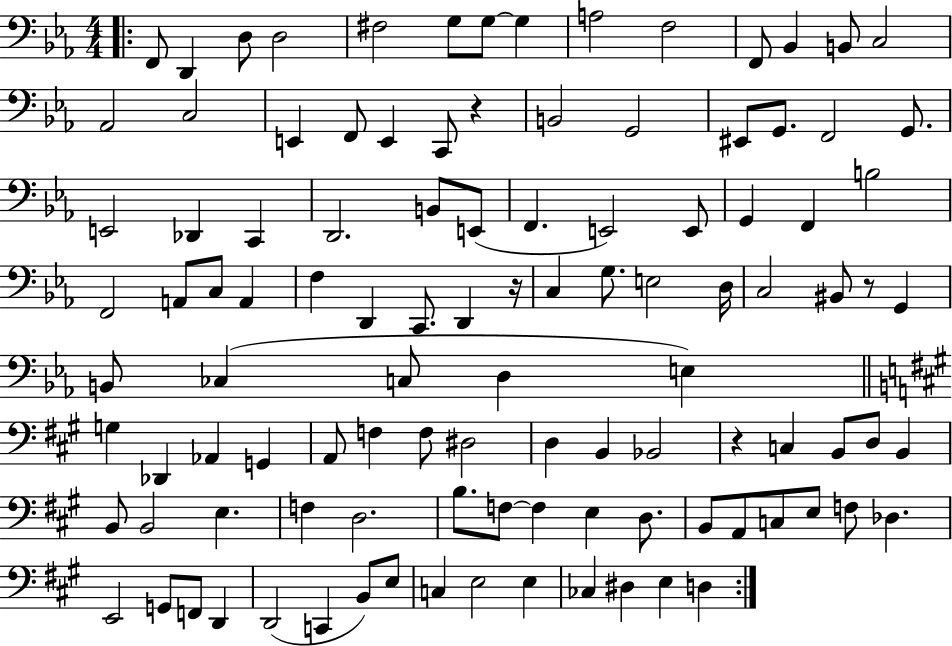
{
  \clef bass
  \numericTimeSignature
  \time 4/4
  \key ees \major
  \repeat volta 2 { \bar ".|:" f,8 d,4 d8 d2 | fis2 g8 g8~ g4 | a2 f2 | f,8 bes,4 b,8 c2 | \break aes,2 c2 | e,4 f,8 e,4 c,8 r4 | b,2 g,2 | eis,8 g,8. f,2 g,8. | \break e,2 des,4 c,4 | d,2. b,8 e,8( | f,4. e,2) e,8 | g,4 f,4 b2 | \break f,2 a,8 c8 a,4 | f4 d,4 c,8. d,4 r16 | c4 g8. e2 d16 | c2 bis,8 r8 g,4 | \break b,8 ces4( c8 d4 e4) | \bar "||" \break \key a \major g4 des,4 aes,4 g,4 | a,8 f4 f8 dis2 | d4 b,4 bes,2 | r4 c4 b,8 d8 b,4 | \break b,8 b,2 e4. | f4 d2. | b8. f8~ f4 e4 d8. | b,8 a,8 c8 e8 f8 des4. | \break e,2 g,8 f,8 d,4 | d,2( c,4 b,8) e8 | c4 e2 e4 | ces4 dis4 e4 d4 | \break }
}